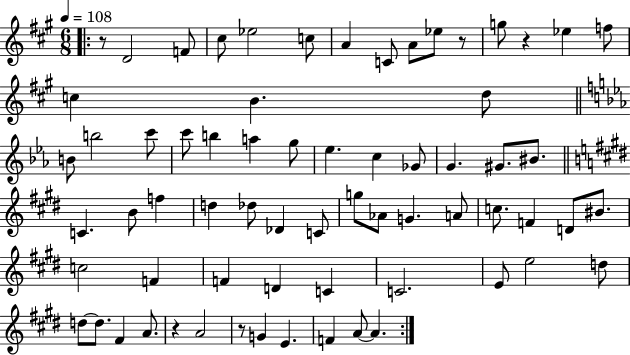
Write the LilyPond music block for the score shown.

{
  \clef treble
  \numericTimeSignature
  \time 6/8
  \key a \major
  \tempo 4 = 108
  \repeat volta 2 { \bar ".|:" r8 d'2 f'8 | cis''8 ees''2 c''8 | a'4 c'8 a'8 ees''8 r8 | g''8 r4 ees''4 f''8 | \break c''4 b'4. d''8 | \bar "||" \break \key ees \major b'8 b''2 c'''8 | c'''8 b''4 a''4 g''8 | ees''4. c''4 ges'8 | g'4. gis'8. bis'8. | \break \bar "||" \break \key e \major c'4. b'8 f''4 | d''4 des''8 des'4 c'8 | g''8 aes'8 g'4. a'8 | c''8. f'4 d'8 bis'8. | \break c''2 f'4 | f'4 d'4 c'4 | c'2. | e'8 e''2 d''8 | \break d''8~ d''8. fis'4 a'8. | r4 a'2 | r8 g'4 e'4. | f'4 a'8~ a'4. | \break }
}